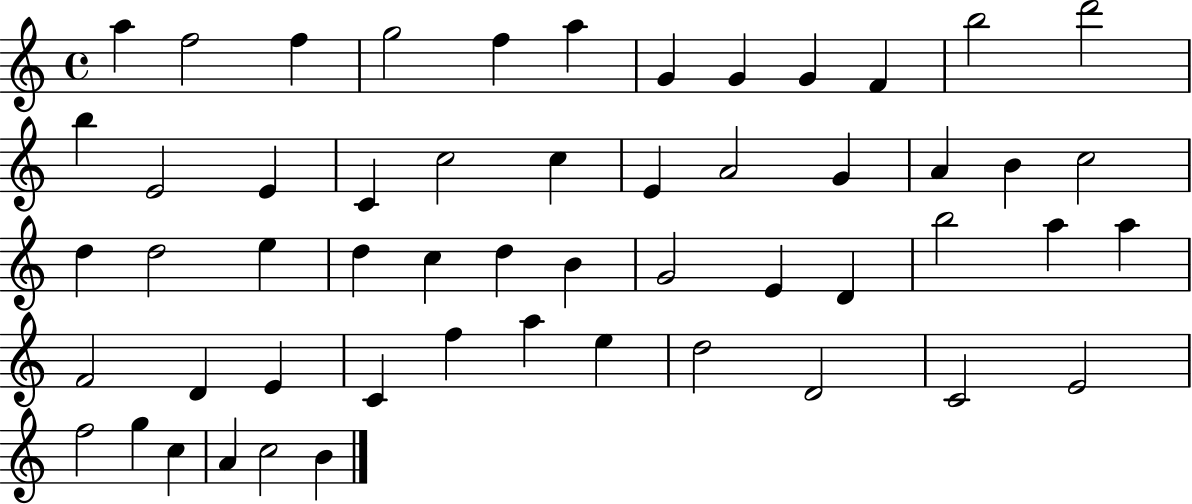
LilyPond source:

{
  \clef treble
  \time 4/4
  \defaultTimeSignature
  \key c \major
  a''4 f''2 f''4 | g''2 f''4 a''4 | g'4 g'4 g'4 f'4 | b''2 d'''2 | \break b''4 e'2 e'4 | c'4 c''2 c''4 | e'4 a'2 g'4 | a'4 b'4 c''2 | \break d''4 d''2 e''4 | d''4 c''4 d''4 b'4 | g'2 e'4 d'4 | b''2 a''4 a''4 | \break f'2 d'4 e'4 | c'4 f''4 a''4 e''4 | d''2 d'2 | c'2 e'2 | \break f''2 g''4 c''4 | a'4 c''2 b'4 | \bar "|."
}